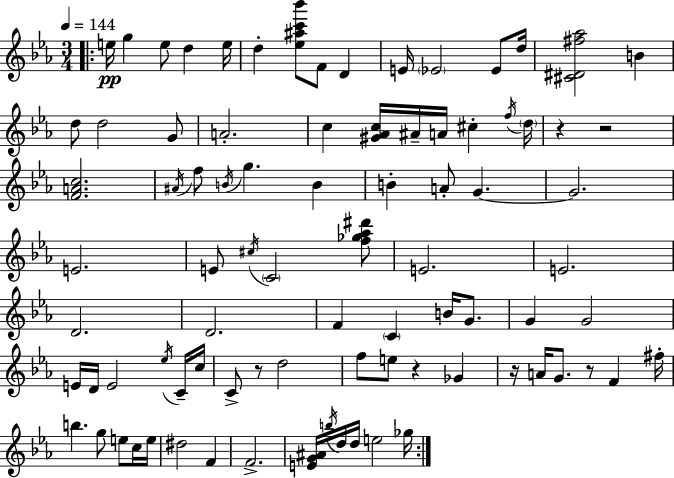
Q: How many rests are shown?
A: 6